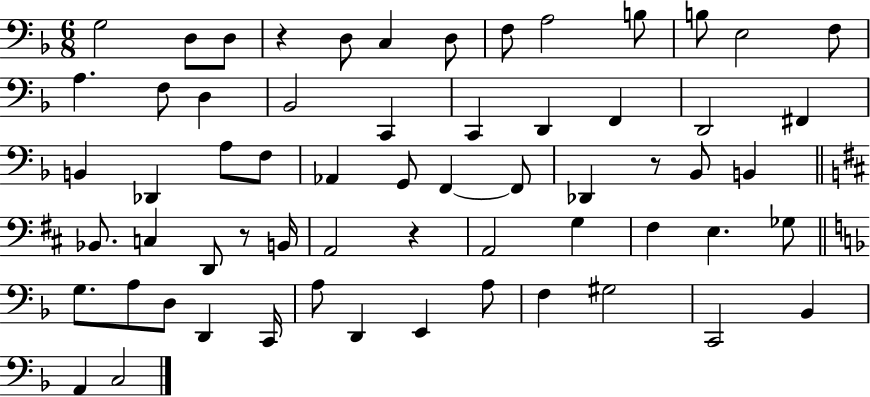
G3/h D3/e D3/e R/q D3/e C3/q D3/e F3/e A3/h B3/e B3/e E3/h F3/e A3/q. F3/e D3/q Bb2/h C2/q C2/q D2/q F2/q D2/h F#2/q B2/q Db2/q A3/e F3/e Ab2/q G2/e F2/q F2/e Db2/q R/e Bb2/e B2/q Bb2/e. C3/q D2/e R/e B2/s A2/h R/q A2/h G3/q F#3/q E3/q. Gb3/e G3/e. A3/e D3/e D2/q C2/s A3/e D2/q E2/q A3/e F3/q G#3/h C2/h Bb2/q A2/q C3/h